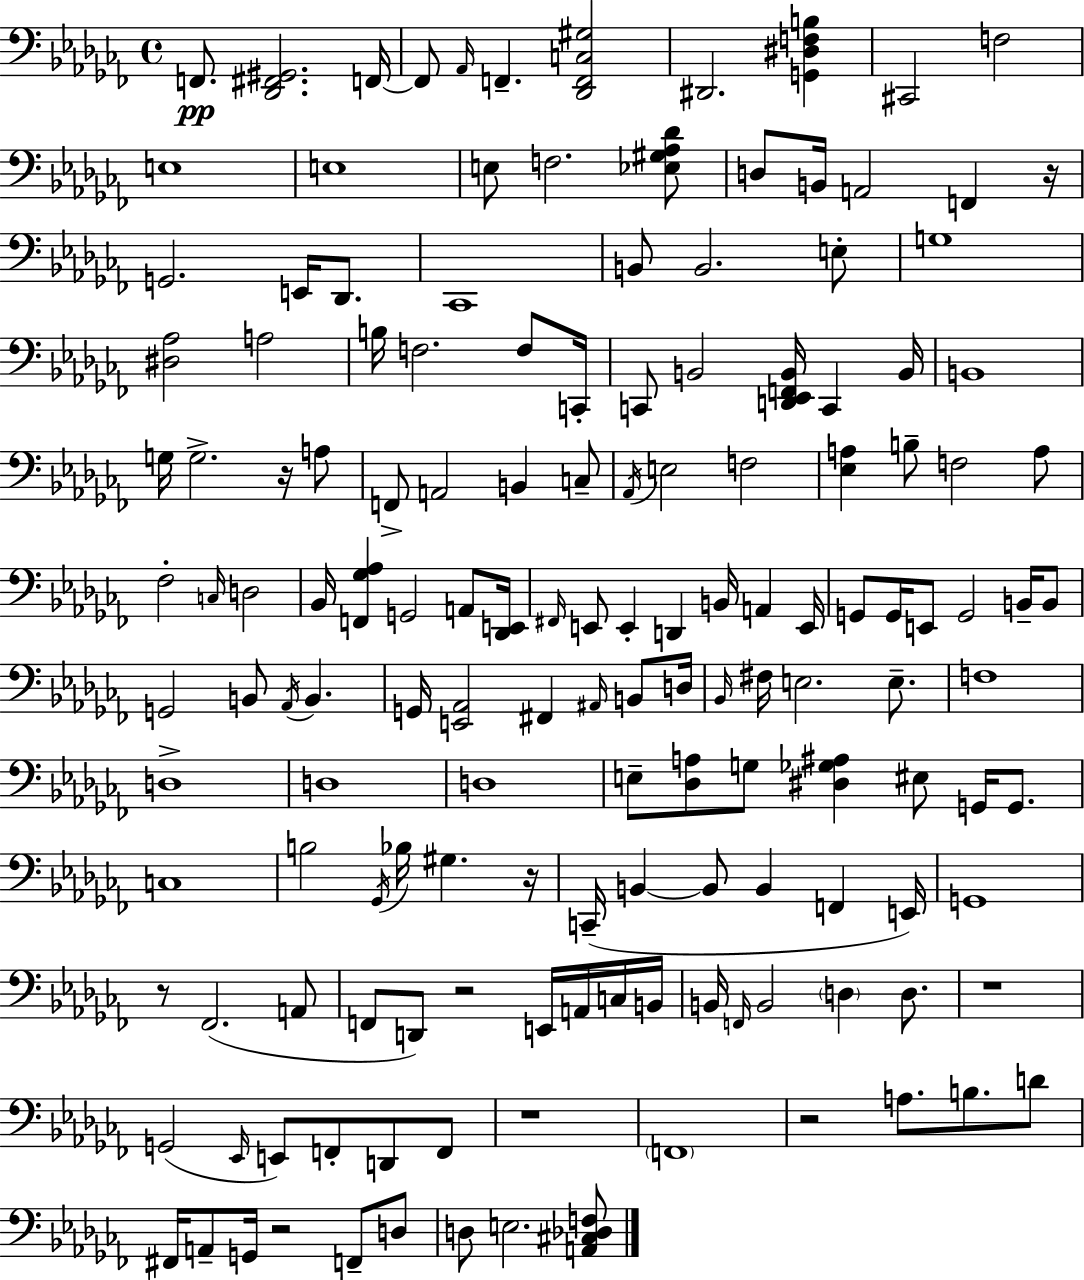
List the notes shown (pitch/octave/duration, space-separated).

F2/e. [Db2,F#2,G#2]/h. F2/s F2/e {Ab2/s} F2/q. [Db2,F2,C3,G#3]/h D#2/h. [G2,D#3,F3,B3]/q C#2/h F3/h E3/w E3/w E3/e F3/h. [Eb3,G#3,Ab3,Db4]/e D3/e B2/s A2/h F2/q R/s G2/h. E2/s Db2/e. Cb2/w B2/e B2/h. E3/e G3/w [D#3,Ab3]/h A3/h B3/s F3/h. F3/e C2/s C2/e B2/h [D2,Eb2,F2,B2]/s C2/q B2/s B2/w G3/s G3/h. R/s A3/e F2/e A2/h B2/q C3/e {Ab2/s} E3/h F3/h [Eb3,A3]/q B3/e F3/h A3/e Fb3/h {C3/s} D3/h Bb2/s [F2,Gb3,Ab3]/q G2/h A2/e [Db2,E2]/s {F#2/s} E2/e E2/q D2/q B2/s A2/q E2/s G2/e G2/s E2/e G2/h B2/s B2/e G2/h B2/e {Ab2/s} B2/q. G2/s [E2,Ab2]/h F#2/q {A#2/s} B2/e D3/s {Bb2/s} F#3/s E3/h. E3/e. F3/w D3/w D3/w D3/w E3/e [Db3,A3]/e G3/e [D#3,Gb3,A#3]/q E#3/e G2/s G2/e. C3/w B3/h {Gb2/s} Bb3/s G#3/q. R/s C2/s B2/q B2/e B2/q F2/q E2/s G2/w R/e Fb2/h. A2/e F2/e D2/e R/h E2/s A2/s C3/s B2/s B2/s {F2/s} B2/h D3/q D3/e. R/w G2/h {Eb2/s} E2/e F2/e D2/e F2/e R/w F2/w R/h A3/e. B3/e. D4/e F#2/s A2/e G2/s R/h F2/e D3/e D3/e E3/h. [A2,C#3,Db3,F3]/e